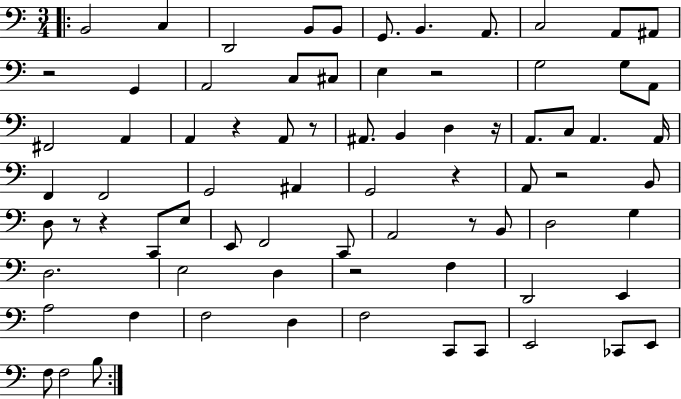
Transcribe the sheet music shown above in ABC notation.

X:1
T:
M:3/4
L:1/8
K:C clef=bass
|: B,,4 C,2 | D,,4 B,, B,, | G,,3/2 B,,3 A,,3/2 | C,4 A,, ^A,, |
z4 G,,2 | A,,4 C, ^C, | E,2 z4 | G,4 G, A,, |
^F,,4 A,,2 | A,,2 z2 A,, z | ^A,,3/2 B,,2 D,2 z/2 | A,,3/2 C, A,,3 A,,/2 |
F,,2 F,,4 | G,,4 ^A,,2 | G,,4 z2 | A,, z4 B,, |
D, z z2 C,, E, | E,, F,,4 C,, | A,,4 z B,, | D,4 G,2 |
D,6 | E,4 D,2 | z4 F,2 | D,,4 E,,2 |
A,4 F,2 | F,4 D,2 | F,4 C,, C,, | E,,4 _C,, E,, |
F, F,4 B, :|